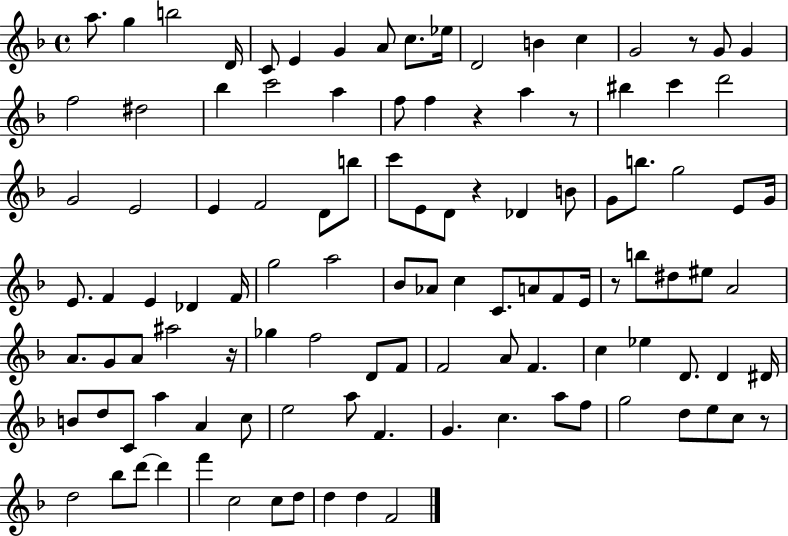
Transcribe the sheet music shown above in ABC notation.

X:1
T:
M:C
L:1/8
K:F
a3/2 g2 =b4 D/2 | C E2 G2 A c3/2 _e/2 | D4 =B2 c2 | G4 z G G2 |
f4 ^d4 | b2 c'4 a2 | f f2 z2 a2 z | ^b2 c'2 d'4 |
G4 E4 | E2 F4 D =b | c' E D z2 _D2 =B | G =b3/2 g4 E G/2 |
E3/2 F2 E2 _D2 F/2 | g4 a4 | B _A c2 C3/2 =A F E/2 | z =b ^d ^e A4 |
A3/2 G A ^a4 z/2 | _g2 f4 D F | F4 A F3 | c2 _e2 D3/2 D2 ^D/2 |
=B d C a2 A2 c | e4 a F3 | G3 c3 a f | g4 d e c z |
d4 b d'- d'2 | f'2 c4 c d | d2 d2 F4 |]